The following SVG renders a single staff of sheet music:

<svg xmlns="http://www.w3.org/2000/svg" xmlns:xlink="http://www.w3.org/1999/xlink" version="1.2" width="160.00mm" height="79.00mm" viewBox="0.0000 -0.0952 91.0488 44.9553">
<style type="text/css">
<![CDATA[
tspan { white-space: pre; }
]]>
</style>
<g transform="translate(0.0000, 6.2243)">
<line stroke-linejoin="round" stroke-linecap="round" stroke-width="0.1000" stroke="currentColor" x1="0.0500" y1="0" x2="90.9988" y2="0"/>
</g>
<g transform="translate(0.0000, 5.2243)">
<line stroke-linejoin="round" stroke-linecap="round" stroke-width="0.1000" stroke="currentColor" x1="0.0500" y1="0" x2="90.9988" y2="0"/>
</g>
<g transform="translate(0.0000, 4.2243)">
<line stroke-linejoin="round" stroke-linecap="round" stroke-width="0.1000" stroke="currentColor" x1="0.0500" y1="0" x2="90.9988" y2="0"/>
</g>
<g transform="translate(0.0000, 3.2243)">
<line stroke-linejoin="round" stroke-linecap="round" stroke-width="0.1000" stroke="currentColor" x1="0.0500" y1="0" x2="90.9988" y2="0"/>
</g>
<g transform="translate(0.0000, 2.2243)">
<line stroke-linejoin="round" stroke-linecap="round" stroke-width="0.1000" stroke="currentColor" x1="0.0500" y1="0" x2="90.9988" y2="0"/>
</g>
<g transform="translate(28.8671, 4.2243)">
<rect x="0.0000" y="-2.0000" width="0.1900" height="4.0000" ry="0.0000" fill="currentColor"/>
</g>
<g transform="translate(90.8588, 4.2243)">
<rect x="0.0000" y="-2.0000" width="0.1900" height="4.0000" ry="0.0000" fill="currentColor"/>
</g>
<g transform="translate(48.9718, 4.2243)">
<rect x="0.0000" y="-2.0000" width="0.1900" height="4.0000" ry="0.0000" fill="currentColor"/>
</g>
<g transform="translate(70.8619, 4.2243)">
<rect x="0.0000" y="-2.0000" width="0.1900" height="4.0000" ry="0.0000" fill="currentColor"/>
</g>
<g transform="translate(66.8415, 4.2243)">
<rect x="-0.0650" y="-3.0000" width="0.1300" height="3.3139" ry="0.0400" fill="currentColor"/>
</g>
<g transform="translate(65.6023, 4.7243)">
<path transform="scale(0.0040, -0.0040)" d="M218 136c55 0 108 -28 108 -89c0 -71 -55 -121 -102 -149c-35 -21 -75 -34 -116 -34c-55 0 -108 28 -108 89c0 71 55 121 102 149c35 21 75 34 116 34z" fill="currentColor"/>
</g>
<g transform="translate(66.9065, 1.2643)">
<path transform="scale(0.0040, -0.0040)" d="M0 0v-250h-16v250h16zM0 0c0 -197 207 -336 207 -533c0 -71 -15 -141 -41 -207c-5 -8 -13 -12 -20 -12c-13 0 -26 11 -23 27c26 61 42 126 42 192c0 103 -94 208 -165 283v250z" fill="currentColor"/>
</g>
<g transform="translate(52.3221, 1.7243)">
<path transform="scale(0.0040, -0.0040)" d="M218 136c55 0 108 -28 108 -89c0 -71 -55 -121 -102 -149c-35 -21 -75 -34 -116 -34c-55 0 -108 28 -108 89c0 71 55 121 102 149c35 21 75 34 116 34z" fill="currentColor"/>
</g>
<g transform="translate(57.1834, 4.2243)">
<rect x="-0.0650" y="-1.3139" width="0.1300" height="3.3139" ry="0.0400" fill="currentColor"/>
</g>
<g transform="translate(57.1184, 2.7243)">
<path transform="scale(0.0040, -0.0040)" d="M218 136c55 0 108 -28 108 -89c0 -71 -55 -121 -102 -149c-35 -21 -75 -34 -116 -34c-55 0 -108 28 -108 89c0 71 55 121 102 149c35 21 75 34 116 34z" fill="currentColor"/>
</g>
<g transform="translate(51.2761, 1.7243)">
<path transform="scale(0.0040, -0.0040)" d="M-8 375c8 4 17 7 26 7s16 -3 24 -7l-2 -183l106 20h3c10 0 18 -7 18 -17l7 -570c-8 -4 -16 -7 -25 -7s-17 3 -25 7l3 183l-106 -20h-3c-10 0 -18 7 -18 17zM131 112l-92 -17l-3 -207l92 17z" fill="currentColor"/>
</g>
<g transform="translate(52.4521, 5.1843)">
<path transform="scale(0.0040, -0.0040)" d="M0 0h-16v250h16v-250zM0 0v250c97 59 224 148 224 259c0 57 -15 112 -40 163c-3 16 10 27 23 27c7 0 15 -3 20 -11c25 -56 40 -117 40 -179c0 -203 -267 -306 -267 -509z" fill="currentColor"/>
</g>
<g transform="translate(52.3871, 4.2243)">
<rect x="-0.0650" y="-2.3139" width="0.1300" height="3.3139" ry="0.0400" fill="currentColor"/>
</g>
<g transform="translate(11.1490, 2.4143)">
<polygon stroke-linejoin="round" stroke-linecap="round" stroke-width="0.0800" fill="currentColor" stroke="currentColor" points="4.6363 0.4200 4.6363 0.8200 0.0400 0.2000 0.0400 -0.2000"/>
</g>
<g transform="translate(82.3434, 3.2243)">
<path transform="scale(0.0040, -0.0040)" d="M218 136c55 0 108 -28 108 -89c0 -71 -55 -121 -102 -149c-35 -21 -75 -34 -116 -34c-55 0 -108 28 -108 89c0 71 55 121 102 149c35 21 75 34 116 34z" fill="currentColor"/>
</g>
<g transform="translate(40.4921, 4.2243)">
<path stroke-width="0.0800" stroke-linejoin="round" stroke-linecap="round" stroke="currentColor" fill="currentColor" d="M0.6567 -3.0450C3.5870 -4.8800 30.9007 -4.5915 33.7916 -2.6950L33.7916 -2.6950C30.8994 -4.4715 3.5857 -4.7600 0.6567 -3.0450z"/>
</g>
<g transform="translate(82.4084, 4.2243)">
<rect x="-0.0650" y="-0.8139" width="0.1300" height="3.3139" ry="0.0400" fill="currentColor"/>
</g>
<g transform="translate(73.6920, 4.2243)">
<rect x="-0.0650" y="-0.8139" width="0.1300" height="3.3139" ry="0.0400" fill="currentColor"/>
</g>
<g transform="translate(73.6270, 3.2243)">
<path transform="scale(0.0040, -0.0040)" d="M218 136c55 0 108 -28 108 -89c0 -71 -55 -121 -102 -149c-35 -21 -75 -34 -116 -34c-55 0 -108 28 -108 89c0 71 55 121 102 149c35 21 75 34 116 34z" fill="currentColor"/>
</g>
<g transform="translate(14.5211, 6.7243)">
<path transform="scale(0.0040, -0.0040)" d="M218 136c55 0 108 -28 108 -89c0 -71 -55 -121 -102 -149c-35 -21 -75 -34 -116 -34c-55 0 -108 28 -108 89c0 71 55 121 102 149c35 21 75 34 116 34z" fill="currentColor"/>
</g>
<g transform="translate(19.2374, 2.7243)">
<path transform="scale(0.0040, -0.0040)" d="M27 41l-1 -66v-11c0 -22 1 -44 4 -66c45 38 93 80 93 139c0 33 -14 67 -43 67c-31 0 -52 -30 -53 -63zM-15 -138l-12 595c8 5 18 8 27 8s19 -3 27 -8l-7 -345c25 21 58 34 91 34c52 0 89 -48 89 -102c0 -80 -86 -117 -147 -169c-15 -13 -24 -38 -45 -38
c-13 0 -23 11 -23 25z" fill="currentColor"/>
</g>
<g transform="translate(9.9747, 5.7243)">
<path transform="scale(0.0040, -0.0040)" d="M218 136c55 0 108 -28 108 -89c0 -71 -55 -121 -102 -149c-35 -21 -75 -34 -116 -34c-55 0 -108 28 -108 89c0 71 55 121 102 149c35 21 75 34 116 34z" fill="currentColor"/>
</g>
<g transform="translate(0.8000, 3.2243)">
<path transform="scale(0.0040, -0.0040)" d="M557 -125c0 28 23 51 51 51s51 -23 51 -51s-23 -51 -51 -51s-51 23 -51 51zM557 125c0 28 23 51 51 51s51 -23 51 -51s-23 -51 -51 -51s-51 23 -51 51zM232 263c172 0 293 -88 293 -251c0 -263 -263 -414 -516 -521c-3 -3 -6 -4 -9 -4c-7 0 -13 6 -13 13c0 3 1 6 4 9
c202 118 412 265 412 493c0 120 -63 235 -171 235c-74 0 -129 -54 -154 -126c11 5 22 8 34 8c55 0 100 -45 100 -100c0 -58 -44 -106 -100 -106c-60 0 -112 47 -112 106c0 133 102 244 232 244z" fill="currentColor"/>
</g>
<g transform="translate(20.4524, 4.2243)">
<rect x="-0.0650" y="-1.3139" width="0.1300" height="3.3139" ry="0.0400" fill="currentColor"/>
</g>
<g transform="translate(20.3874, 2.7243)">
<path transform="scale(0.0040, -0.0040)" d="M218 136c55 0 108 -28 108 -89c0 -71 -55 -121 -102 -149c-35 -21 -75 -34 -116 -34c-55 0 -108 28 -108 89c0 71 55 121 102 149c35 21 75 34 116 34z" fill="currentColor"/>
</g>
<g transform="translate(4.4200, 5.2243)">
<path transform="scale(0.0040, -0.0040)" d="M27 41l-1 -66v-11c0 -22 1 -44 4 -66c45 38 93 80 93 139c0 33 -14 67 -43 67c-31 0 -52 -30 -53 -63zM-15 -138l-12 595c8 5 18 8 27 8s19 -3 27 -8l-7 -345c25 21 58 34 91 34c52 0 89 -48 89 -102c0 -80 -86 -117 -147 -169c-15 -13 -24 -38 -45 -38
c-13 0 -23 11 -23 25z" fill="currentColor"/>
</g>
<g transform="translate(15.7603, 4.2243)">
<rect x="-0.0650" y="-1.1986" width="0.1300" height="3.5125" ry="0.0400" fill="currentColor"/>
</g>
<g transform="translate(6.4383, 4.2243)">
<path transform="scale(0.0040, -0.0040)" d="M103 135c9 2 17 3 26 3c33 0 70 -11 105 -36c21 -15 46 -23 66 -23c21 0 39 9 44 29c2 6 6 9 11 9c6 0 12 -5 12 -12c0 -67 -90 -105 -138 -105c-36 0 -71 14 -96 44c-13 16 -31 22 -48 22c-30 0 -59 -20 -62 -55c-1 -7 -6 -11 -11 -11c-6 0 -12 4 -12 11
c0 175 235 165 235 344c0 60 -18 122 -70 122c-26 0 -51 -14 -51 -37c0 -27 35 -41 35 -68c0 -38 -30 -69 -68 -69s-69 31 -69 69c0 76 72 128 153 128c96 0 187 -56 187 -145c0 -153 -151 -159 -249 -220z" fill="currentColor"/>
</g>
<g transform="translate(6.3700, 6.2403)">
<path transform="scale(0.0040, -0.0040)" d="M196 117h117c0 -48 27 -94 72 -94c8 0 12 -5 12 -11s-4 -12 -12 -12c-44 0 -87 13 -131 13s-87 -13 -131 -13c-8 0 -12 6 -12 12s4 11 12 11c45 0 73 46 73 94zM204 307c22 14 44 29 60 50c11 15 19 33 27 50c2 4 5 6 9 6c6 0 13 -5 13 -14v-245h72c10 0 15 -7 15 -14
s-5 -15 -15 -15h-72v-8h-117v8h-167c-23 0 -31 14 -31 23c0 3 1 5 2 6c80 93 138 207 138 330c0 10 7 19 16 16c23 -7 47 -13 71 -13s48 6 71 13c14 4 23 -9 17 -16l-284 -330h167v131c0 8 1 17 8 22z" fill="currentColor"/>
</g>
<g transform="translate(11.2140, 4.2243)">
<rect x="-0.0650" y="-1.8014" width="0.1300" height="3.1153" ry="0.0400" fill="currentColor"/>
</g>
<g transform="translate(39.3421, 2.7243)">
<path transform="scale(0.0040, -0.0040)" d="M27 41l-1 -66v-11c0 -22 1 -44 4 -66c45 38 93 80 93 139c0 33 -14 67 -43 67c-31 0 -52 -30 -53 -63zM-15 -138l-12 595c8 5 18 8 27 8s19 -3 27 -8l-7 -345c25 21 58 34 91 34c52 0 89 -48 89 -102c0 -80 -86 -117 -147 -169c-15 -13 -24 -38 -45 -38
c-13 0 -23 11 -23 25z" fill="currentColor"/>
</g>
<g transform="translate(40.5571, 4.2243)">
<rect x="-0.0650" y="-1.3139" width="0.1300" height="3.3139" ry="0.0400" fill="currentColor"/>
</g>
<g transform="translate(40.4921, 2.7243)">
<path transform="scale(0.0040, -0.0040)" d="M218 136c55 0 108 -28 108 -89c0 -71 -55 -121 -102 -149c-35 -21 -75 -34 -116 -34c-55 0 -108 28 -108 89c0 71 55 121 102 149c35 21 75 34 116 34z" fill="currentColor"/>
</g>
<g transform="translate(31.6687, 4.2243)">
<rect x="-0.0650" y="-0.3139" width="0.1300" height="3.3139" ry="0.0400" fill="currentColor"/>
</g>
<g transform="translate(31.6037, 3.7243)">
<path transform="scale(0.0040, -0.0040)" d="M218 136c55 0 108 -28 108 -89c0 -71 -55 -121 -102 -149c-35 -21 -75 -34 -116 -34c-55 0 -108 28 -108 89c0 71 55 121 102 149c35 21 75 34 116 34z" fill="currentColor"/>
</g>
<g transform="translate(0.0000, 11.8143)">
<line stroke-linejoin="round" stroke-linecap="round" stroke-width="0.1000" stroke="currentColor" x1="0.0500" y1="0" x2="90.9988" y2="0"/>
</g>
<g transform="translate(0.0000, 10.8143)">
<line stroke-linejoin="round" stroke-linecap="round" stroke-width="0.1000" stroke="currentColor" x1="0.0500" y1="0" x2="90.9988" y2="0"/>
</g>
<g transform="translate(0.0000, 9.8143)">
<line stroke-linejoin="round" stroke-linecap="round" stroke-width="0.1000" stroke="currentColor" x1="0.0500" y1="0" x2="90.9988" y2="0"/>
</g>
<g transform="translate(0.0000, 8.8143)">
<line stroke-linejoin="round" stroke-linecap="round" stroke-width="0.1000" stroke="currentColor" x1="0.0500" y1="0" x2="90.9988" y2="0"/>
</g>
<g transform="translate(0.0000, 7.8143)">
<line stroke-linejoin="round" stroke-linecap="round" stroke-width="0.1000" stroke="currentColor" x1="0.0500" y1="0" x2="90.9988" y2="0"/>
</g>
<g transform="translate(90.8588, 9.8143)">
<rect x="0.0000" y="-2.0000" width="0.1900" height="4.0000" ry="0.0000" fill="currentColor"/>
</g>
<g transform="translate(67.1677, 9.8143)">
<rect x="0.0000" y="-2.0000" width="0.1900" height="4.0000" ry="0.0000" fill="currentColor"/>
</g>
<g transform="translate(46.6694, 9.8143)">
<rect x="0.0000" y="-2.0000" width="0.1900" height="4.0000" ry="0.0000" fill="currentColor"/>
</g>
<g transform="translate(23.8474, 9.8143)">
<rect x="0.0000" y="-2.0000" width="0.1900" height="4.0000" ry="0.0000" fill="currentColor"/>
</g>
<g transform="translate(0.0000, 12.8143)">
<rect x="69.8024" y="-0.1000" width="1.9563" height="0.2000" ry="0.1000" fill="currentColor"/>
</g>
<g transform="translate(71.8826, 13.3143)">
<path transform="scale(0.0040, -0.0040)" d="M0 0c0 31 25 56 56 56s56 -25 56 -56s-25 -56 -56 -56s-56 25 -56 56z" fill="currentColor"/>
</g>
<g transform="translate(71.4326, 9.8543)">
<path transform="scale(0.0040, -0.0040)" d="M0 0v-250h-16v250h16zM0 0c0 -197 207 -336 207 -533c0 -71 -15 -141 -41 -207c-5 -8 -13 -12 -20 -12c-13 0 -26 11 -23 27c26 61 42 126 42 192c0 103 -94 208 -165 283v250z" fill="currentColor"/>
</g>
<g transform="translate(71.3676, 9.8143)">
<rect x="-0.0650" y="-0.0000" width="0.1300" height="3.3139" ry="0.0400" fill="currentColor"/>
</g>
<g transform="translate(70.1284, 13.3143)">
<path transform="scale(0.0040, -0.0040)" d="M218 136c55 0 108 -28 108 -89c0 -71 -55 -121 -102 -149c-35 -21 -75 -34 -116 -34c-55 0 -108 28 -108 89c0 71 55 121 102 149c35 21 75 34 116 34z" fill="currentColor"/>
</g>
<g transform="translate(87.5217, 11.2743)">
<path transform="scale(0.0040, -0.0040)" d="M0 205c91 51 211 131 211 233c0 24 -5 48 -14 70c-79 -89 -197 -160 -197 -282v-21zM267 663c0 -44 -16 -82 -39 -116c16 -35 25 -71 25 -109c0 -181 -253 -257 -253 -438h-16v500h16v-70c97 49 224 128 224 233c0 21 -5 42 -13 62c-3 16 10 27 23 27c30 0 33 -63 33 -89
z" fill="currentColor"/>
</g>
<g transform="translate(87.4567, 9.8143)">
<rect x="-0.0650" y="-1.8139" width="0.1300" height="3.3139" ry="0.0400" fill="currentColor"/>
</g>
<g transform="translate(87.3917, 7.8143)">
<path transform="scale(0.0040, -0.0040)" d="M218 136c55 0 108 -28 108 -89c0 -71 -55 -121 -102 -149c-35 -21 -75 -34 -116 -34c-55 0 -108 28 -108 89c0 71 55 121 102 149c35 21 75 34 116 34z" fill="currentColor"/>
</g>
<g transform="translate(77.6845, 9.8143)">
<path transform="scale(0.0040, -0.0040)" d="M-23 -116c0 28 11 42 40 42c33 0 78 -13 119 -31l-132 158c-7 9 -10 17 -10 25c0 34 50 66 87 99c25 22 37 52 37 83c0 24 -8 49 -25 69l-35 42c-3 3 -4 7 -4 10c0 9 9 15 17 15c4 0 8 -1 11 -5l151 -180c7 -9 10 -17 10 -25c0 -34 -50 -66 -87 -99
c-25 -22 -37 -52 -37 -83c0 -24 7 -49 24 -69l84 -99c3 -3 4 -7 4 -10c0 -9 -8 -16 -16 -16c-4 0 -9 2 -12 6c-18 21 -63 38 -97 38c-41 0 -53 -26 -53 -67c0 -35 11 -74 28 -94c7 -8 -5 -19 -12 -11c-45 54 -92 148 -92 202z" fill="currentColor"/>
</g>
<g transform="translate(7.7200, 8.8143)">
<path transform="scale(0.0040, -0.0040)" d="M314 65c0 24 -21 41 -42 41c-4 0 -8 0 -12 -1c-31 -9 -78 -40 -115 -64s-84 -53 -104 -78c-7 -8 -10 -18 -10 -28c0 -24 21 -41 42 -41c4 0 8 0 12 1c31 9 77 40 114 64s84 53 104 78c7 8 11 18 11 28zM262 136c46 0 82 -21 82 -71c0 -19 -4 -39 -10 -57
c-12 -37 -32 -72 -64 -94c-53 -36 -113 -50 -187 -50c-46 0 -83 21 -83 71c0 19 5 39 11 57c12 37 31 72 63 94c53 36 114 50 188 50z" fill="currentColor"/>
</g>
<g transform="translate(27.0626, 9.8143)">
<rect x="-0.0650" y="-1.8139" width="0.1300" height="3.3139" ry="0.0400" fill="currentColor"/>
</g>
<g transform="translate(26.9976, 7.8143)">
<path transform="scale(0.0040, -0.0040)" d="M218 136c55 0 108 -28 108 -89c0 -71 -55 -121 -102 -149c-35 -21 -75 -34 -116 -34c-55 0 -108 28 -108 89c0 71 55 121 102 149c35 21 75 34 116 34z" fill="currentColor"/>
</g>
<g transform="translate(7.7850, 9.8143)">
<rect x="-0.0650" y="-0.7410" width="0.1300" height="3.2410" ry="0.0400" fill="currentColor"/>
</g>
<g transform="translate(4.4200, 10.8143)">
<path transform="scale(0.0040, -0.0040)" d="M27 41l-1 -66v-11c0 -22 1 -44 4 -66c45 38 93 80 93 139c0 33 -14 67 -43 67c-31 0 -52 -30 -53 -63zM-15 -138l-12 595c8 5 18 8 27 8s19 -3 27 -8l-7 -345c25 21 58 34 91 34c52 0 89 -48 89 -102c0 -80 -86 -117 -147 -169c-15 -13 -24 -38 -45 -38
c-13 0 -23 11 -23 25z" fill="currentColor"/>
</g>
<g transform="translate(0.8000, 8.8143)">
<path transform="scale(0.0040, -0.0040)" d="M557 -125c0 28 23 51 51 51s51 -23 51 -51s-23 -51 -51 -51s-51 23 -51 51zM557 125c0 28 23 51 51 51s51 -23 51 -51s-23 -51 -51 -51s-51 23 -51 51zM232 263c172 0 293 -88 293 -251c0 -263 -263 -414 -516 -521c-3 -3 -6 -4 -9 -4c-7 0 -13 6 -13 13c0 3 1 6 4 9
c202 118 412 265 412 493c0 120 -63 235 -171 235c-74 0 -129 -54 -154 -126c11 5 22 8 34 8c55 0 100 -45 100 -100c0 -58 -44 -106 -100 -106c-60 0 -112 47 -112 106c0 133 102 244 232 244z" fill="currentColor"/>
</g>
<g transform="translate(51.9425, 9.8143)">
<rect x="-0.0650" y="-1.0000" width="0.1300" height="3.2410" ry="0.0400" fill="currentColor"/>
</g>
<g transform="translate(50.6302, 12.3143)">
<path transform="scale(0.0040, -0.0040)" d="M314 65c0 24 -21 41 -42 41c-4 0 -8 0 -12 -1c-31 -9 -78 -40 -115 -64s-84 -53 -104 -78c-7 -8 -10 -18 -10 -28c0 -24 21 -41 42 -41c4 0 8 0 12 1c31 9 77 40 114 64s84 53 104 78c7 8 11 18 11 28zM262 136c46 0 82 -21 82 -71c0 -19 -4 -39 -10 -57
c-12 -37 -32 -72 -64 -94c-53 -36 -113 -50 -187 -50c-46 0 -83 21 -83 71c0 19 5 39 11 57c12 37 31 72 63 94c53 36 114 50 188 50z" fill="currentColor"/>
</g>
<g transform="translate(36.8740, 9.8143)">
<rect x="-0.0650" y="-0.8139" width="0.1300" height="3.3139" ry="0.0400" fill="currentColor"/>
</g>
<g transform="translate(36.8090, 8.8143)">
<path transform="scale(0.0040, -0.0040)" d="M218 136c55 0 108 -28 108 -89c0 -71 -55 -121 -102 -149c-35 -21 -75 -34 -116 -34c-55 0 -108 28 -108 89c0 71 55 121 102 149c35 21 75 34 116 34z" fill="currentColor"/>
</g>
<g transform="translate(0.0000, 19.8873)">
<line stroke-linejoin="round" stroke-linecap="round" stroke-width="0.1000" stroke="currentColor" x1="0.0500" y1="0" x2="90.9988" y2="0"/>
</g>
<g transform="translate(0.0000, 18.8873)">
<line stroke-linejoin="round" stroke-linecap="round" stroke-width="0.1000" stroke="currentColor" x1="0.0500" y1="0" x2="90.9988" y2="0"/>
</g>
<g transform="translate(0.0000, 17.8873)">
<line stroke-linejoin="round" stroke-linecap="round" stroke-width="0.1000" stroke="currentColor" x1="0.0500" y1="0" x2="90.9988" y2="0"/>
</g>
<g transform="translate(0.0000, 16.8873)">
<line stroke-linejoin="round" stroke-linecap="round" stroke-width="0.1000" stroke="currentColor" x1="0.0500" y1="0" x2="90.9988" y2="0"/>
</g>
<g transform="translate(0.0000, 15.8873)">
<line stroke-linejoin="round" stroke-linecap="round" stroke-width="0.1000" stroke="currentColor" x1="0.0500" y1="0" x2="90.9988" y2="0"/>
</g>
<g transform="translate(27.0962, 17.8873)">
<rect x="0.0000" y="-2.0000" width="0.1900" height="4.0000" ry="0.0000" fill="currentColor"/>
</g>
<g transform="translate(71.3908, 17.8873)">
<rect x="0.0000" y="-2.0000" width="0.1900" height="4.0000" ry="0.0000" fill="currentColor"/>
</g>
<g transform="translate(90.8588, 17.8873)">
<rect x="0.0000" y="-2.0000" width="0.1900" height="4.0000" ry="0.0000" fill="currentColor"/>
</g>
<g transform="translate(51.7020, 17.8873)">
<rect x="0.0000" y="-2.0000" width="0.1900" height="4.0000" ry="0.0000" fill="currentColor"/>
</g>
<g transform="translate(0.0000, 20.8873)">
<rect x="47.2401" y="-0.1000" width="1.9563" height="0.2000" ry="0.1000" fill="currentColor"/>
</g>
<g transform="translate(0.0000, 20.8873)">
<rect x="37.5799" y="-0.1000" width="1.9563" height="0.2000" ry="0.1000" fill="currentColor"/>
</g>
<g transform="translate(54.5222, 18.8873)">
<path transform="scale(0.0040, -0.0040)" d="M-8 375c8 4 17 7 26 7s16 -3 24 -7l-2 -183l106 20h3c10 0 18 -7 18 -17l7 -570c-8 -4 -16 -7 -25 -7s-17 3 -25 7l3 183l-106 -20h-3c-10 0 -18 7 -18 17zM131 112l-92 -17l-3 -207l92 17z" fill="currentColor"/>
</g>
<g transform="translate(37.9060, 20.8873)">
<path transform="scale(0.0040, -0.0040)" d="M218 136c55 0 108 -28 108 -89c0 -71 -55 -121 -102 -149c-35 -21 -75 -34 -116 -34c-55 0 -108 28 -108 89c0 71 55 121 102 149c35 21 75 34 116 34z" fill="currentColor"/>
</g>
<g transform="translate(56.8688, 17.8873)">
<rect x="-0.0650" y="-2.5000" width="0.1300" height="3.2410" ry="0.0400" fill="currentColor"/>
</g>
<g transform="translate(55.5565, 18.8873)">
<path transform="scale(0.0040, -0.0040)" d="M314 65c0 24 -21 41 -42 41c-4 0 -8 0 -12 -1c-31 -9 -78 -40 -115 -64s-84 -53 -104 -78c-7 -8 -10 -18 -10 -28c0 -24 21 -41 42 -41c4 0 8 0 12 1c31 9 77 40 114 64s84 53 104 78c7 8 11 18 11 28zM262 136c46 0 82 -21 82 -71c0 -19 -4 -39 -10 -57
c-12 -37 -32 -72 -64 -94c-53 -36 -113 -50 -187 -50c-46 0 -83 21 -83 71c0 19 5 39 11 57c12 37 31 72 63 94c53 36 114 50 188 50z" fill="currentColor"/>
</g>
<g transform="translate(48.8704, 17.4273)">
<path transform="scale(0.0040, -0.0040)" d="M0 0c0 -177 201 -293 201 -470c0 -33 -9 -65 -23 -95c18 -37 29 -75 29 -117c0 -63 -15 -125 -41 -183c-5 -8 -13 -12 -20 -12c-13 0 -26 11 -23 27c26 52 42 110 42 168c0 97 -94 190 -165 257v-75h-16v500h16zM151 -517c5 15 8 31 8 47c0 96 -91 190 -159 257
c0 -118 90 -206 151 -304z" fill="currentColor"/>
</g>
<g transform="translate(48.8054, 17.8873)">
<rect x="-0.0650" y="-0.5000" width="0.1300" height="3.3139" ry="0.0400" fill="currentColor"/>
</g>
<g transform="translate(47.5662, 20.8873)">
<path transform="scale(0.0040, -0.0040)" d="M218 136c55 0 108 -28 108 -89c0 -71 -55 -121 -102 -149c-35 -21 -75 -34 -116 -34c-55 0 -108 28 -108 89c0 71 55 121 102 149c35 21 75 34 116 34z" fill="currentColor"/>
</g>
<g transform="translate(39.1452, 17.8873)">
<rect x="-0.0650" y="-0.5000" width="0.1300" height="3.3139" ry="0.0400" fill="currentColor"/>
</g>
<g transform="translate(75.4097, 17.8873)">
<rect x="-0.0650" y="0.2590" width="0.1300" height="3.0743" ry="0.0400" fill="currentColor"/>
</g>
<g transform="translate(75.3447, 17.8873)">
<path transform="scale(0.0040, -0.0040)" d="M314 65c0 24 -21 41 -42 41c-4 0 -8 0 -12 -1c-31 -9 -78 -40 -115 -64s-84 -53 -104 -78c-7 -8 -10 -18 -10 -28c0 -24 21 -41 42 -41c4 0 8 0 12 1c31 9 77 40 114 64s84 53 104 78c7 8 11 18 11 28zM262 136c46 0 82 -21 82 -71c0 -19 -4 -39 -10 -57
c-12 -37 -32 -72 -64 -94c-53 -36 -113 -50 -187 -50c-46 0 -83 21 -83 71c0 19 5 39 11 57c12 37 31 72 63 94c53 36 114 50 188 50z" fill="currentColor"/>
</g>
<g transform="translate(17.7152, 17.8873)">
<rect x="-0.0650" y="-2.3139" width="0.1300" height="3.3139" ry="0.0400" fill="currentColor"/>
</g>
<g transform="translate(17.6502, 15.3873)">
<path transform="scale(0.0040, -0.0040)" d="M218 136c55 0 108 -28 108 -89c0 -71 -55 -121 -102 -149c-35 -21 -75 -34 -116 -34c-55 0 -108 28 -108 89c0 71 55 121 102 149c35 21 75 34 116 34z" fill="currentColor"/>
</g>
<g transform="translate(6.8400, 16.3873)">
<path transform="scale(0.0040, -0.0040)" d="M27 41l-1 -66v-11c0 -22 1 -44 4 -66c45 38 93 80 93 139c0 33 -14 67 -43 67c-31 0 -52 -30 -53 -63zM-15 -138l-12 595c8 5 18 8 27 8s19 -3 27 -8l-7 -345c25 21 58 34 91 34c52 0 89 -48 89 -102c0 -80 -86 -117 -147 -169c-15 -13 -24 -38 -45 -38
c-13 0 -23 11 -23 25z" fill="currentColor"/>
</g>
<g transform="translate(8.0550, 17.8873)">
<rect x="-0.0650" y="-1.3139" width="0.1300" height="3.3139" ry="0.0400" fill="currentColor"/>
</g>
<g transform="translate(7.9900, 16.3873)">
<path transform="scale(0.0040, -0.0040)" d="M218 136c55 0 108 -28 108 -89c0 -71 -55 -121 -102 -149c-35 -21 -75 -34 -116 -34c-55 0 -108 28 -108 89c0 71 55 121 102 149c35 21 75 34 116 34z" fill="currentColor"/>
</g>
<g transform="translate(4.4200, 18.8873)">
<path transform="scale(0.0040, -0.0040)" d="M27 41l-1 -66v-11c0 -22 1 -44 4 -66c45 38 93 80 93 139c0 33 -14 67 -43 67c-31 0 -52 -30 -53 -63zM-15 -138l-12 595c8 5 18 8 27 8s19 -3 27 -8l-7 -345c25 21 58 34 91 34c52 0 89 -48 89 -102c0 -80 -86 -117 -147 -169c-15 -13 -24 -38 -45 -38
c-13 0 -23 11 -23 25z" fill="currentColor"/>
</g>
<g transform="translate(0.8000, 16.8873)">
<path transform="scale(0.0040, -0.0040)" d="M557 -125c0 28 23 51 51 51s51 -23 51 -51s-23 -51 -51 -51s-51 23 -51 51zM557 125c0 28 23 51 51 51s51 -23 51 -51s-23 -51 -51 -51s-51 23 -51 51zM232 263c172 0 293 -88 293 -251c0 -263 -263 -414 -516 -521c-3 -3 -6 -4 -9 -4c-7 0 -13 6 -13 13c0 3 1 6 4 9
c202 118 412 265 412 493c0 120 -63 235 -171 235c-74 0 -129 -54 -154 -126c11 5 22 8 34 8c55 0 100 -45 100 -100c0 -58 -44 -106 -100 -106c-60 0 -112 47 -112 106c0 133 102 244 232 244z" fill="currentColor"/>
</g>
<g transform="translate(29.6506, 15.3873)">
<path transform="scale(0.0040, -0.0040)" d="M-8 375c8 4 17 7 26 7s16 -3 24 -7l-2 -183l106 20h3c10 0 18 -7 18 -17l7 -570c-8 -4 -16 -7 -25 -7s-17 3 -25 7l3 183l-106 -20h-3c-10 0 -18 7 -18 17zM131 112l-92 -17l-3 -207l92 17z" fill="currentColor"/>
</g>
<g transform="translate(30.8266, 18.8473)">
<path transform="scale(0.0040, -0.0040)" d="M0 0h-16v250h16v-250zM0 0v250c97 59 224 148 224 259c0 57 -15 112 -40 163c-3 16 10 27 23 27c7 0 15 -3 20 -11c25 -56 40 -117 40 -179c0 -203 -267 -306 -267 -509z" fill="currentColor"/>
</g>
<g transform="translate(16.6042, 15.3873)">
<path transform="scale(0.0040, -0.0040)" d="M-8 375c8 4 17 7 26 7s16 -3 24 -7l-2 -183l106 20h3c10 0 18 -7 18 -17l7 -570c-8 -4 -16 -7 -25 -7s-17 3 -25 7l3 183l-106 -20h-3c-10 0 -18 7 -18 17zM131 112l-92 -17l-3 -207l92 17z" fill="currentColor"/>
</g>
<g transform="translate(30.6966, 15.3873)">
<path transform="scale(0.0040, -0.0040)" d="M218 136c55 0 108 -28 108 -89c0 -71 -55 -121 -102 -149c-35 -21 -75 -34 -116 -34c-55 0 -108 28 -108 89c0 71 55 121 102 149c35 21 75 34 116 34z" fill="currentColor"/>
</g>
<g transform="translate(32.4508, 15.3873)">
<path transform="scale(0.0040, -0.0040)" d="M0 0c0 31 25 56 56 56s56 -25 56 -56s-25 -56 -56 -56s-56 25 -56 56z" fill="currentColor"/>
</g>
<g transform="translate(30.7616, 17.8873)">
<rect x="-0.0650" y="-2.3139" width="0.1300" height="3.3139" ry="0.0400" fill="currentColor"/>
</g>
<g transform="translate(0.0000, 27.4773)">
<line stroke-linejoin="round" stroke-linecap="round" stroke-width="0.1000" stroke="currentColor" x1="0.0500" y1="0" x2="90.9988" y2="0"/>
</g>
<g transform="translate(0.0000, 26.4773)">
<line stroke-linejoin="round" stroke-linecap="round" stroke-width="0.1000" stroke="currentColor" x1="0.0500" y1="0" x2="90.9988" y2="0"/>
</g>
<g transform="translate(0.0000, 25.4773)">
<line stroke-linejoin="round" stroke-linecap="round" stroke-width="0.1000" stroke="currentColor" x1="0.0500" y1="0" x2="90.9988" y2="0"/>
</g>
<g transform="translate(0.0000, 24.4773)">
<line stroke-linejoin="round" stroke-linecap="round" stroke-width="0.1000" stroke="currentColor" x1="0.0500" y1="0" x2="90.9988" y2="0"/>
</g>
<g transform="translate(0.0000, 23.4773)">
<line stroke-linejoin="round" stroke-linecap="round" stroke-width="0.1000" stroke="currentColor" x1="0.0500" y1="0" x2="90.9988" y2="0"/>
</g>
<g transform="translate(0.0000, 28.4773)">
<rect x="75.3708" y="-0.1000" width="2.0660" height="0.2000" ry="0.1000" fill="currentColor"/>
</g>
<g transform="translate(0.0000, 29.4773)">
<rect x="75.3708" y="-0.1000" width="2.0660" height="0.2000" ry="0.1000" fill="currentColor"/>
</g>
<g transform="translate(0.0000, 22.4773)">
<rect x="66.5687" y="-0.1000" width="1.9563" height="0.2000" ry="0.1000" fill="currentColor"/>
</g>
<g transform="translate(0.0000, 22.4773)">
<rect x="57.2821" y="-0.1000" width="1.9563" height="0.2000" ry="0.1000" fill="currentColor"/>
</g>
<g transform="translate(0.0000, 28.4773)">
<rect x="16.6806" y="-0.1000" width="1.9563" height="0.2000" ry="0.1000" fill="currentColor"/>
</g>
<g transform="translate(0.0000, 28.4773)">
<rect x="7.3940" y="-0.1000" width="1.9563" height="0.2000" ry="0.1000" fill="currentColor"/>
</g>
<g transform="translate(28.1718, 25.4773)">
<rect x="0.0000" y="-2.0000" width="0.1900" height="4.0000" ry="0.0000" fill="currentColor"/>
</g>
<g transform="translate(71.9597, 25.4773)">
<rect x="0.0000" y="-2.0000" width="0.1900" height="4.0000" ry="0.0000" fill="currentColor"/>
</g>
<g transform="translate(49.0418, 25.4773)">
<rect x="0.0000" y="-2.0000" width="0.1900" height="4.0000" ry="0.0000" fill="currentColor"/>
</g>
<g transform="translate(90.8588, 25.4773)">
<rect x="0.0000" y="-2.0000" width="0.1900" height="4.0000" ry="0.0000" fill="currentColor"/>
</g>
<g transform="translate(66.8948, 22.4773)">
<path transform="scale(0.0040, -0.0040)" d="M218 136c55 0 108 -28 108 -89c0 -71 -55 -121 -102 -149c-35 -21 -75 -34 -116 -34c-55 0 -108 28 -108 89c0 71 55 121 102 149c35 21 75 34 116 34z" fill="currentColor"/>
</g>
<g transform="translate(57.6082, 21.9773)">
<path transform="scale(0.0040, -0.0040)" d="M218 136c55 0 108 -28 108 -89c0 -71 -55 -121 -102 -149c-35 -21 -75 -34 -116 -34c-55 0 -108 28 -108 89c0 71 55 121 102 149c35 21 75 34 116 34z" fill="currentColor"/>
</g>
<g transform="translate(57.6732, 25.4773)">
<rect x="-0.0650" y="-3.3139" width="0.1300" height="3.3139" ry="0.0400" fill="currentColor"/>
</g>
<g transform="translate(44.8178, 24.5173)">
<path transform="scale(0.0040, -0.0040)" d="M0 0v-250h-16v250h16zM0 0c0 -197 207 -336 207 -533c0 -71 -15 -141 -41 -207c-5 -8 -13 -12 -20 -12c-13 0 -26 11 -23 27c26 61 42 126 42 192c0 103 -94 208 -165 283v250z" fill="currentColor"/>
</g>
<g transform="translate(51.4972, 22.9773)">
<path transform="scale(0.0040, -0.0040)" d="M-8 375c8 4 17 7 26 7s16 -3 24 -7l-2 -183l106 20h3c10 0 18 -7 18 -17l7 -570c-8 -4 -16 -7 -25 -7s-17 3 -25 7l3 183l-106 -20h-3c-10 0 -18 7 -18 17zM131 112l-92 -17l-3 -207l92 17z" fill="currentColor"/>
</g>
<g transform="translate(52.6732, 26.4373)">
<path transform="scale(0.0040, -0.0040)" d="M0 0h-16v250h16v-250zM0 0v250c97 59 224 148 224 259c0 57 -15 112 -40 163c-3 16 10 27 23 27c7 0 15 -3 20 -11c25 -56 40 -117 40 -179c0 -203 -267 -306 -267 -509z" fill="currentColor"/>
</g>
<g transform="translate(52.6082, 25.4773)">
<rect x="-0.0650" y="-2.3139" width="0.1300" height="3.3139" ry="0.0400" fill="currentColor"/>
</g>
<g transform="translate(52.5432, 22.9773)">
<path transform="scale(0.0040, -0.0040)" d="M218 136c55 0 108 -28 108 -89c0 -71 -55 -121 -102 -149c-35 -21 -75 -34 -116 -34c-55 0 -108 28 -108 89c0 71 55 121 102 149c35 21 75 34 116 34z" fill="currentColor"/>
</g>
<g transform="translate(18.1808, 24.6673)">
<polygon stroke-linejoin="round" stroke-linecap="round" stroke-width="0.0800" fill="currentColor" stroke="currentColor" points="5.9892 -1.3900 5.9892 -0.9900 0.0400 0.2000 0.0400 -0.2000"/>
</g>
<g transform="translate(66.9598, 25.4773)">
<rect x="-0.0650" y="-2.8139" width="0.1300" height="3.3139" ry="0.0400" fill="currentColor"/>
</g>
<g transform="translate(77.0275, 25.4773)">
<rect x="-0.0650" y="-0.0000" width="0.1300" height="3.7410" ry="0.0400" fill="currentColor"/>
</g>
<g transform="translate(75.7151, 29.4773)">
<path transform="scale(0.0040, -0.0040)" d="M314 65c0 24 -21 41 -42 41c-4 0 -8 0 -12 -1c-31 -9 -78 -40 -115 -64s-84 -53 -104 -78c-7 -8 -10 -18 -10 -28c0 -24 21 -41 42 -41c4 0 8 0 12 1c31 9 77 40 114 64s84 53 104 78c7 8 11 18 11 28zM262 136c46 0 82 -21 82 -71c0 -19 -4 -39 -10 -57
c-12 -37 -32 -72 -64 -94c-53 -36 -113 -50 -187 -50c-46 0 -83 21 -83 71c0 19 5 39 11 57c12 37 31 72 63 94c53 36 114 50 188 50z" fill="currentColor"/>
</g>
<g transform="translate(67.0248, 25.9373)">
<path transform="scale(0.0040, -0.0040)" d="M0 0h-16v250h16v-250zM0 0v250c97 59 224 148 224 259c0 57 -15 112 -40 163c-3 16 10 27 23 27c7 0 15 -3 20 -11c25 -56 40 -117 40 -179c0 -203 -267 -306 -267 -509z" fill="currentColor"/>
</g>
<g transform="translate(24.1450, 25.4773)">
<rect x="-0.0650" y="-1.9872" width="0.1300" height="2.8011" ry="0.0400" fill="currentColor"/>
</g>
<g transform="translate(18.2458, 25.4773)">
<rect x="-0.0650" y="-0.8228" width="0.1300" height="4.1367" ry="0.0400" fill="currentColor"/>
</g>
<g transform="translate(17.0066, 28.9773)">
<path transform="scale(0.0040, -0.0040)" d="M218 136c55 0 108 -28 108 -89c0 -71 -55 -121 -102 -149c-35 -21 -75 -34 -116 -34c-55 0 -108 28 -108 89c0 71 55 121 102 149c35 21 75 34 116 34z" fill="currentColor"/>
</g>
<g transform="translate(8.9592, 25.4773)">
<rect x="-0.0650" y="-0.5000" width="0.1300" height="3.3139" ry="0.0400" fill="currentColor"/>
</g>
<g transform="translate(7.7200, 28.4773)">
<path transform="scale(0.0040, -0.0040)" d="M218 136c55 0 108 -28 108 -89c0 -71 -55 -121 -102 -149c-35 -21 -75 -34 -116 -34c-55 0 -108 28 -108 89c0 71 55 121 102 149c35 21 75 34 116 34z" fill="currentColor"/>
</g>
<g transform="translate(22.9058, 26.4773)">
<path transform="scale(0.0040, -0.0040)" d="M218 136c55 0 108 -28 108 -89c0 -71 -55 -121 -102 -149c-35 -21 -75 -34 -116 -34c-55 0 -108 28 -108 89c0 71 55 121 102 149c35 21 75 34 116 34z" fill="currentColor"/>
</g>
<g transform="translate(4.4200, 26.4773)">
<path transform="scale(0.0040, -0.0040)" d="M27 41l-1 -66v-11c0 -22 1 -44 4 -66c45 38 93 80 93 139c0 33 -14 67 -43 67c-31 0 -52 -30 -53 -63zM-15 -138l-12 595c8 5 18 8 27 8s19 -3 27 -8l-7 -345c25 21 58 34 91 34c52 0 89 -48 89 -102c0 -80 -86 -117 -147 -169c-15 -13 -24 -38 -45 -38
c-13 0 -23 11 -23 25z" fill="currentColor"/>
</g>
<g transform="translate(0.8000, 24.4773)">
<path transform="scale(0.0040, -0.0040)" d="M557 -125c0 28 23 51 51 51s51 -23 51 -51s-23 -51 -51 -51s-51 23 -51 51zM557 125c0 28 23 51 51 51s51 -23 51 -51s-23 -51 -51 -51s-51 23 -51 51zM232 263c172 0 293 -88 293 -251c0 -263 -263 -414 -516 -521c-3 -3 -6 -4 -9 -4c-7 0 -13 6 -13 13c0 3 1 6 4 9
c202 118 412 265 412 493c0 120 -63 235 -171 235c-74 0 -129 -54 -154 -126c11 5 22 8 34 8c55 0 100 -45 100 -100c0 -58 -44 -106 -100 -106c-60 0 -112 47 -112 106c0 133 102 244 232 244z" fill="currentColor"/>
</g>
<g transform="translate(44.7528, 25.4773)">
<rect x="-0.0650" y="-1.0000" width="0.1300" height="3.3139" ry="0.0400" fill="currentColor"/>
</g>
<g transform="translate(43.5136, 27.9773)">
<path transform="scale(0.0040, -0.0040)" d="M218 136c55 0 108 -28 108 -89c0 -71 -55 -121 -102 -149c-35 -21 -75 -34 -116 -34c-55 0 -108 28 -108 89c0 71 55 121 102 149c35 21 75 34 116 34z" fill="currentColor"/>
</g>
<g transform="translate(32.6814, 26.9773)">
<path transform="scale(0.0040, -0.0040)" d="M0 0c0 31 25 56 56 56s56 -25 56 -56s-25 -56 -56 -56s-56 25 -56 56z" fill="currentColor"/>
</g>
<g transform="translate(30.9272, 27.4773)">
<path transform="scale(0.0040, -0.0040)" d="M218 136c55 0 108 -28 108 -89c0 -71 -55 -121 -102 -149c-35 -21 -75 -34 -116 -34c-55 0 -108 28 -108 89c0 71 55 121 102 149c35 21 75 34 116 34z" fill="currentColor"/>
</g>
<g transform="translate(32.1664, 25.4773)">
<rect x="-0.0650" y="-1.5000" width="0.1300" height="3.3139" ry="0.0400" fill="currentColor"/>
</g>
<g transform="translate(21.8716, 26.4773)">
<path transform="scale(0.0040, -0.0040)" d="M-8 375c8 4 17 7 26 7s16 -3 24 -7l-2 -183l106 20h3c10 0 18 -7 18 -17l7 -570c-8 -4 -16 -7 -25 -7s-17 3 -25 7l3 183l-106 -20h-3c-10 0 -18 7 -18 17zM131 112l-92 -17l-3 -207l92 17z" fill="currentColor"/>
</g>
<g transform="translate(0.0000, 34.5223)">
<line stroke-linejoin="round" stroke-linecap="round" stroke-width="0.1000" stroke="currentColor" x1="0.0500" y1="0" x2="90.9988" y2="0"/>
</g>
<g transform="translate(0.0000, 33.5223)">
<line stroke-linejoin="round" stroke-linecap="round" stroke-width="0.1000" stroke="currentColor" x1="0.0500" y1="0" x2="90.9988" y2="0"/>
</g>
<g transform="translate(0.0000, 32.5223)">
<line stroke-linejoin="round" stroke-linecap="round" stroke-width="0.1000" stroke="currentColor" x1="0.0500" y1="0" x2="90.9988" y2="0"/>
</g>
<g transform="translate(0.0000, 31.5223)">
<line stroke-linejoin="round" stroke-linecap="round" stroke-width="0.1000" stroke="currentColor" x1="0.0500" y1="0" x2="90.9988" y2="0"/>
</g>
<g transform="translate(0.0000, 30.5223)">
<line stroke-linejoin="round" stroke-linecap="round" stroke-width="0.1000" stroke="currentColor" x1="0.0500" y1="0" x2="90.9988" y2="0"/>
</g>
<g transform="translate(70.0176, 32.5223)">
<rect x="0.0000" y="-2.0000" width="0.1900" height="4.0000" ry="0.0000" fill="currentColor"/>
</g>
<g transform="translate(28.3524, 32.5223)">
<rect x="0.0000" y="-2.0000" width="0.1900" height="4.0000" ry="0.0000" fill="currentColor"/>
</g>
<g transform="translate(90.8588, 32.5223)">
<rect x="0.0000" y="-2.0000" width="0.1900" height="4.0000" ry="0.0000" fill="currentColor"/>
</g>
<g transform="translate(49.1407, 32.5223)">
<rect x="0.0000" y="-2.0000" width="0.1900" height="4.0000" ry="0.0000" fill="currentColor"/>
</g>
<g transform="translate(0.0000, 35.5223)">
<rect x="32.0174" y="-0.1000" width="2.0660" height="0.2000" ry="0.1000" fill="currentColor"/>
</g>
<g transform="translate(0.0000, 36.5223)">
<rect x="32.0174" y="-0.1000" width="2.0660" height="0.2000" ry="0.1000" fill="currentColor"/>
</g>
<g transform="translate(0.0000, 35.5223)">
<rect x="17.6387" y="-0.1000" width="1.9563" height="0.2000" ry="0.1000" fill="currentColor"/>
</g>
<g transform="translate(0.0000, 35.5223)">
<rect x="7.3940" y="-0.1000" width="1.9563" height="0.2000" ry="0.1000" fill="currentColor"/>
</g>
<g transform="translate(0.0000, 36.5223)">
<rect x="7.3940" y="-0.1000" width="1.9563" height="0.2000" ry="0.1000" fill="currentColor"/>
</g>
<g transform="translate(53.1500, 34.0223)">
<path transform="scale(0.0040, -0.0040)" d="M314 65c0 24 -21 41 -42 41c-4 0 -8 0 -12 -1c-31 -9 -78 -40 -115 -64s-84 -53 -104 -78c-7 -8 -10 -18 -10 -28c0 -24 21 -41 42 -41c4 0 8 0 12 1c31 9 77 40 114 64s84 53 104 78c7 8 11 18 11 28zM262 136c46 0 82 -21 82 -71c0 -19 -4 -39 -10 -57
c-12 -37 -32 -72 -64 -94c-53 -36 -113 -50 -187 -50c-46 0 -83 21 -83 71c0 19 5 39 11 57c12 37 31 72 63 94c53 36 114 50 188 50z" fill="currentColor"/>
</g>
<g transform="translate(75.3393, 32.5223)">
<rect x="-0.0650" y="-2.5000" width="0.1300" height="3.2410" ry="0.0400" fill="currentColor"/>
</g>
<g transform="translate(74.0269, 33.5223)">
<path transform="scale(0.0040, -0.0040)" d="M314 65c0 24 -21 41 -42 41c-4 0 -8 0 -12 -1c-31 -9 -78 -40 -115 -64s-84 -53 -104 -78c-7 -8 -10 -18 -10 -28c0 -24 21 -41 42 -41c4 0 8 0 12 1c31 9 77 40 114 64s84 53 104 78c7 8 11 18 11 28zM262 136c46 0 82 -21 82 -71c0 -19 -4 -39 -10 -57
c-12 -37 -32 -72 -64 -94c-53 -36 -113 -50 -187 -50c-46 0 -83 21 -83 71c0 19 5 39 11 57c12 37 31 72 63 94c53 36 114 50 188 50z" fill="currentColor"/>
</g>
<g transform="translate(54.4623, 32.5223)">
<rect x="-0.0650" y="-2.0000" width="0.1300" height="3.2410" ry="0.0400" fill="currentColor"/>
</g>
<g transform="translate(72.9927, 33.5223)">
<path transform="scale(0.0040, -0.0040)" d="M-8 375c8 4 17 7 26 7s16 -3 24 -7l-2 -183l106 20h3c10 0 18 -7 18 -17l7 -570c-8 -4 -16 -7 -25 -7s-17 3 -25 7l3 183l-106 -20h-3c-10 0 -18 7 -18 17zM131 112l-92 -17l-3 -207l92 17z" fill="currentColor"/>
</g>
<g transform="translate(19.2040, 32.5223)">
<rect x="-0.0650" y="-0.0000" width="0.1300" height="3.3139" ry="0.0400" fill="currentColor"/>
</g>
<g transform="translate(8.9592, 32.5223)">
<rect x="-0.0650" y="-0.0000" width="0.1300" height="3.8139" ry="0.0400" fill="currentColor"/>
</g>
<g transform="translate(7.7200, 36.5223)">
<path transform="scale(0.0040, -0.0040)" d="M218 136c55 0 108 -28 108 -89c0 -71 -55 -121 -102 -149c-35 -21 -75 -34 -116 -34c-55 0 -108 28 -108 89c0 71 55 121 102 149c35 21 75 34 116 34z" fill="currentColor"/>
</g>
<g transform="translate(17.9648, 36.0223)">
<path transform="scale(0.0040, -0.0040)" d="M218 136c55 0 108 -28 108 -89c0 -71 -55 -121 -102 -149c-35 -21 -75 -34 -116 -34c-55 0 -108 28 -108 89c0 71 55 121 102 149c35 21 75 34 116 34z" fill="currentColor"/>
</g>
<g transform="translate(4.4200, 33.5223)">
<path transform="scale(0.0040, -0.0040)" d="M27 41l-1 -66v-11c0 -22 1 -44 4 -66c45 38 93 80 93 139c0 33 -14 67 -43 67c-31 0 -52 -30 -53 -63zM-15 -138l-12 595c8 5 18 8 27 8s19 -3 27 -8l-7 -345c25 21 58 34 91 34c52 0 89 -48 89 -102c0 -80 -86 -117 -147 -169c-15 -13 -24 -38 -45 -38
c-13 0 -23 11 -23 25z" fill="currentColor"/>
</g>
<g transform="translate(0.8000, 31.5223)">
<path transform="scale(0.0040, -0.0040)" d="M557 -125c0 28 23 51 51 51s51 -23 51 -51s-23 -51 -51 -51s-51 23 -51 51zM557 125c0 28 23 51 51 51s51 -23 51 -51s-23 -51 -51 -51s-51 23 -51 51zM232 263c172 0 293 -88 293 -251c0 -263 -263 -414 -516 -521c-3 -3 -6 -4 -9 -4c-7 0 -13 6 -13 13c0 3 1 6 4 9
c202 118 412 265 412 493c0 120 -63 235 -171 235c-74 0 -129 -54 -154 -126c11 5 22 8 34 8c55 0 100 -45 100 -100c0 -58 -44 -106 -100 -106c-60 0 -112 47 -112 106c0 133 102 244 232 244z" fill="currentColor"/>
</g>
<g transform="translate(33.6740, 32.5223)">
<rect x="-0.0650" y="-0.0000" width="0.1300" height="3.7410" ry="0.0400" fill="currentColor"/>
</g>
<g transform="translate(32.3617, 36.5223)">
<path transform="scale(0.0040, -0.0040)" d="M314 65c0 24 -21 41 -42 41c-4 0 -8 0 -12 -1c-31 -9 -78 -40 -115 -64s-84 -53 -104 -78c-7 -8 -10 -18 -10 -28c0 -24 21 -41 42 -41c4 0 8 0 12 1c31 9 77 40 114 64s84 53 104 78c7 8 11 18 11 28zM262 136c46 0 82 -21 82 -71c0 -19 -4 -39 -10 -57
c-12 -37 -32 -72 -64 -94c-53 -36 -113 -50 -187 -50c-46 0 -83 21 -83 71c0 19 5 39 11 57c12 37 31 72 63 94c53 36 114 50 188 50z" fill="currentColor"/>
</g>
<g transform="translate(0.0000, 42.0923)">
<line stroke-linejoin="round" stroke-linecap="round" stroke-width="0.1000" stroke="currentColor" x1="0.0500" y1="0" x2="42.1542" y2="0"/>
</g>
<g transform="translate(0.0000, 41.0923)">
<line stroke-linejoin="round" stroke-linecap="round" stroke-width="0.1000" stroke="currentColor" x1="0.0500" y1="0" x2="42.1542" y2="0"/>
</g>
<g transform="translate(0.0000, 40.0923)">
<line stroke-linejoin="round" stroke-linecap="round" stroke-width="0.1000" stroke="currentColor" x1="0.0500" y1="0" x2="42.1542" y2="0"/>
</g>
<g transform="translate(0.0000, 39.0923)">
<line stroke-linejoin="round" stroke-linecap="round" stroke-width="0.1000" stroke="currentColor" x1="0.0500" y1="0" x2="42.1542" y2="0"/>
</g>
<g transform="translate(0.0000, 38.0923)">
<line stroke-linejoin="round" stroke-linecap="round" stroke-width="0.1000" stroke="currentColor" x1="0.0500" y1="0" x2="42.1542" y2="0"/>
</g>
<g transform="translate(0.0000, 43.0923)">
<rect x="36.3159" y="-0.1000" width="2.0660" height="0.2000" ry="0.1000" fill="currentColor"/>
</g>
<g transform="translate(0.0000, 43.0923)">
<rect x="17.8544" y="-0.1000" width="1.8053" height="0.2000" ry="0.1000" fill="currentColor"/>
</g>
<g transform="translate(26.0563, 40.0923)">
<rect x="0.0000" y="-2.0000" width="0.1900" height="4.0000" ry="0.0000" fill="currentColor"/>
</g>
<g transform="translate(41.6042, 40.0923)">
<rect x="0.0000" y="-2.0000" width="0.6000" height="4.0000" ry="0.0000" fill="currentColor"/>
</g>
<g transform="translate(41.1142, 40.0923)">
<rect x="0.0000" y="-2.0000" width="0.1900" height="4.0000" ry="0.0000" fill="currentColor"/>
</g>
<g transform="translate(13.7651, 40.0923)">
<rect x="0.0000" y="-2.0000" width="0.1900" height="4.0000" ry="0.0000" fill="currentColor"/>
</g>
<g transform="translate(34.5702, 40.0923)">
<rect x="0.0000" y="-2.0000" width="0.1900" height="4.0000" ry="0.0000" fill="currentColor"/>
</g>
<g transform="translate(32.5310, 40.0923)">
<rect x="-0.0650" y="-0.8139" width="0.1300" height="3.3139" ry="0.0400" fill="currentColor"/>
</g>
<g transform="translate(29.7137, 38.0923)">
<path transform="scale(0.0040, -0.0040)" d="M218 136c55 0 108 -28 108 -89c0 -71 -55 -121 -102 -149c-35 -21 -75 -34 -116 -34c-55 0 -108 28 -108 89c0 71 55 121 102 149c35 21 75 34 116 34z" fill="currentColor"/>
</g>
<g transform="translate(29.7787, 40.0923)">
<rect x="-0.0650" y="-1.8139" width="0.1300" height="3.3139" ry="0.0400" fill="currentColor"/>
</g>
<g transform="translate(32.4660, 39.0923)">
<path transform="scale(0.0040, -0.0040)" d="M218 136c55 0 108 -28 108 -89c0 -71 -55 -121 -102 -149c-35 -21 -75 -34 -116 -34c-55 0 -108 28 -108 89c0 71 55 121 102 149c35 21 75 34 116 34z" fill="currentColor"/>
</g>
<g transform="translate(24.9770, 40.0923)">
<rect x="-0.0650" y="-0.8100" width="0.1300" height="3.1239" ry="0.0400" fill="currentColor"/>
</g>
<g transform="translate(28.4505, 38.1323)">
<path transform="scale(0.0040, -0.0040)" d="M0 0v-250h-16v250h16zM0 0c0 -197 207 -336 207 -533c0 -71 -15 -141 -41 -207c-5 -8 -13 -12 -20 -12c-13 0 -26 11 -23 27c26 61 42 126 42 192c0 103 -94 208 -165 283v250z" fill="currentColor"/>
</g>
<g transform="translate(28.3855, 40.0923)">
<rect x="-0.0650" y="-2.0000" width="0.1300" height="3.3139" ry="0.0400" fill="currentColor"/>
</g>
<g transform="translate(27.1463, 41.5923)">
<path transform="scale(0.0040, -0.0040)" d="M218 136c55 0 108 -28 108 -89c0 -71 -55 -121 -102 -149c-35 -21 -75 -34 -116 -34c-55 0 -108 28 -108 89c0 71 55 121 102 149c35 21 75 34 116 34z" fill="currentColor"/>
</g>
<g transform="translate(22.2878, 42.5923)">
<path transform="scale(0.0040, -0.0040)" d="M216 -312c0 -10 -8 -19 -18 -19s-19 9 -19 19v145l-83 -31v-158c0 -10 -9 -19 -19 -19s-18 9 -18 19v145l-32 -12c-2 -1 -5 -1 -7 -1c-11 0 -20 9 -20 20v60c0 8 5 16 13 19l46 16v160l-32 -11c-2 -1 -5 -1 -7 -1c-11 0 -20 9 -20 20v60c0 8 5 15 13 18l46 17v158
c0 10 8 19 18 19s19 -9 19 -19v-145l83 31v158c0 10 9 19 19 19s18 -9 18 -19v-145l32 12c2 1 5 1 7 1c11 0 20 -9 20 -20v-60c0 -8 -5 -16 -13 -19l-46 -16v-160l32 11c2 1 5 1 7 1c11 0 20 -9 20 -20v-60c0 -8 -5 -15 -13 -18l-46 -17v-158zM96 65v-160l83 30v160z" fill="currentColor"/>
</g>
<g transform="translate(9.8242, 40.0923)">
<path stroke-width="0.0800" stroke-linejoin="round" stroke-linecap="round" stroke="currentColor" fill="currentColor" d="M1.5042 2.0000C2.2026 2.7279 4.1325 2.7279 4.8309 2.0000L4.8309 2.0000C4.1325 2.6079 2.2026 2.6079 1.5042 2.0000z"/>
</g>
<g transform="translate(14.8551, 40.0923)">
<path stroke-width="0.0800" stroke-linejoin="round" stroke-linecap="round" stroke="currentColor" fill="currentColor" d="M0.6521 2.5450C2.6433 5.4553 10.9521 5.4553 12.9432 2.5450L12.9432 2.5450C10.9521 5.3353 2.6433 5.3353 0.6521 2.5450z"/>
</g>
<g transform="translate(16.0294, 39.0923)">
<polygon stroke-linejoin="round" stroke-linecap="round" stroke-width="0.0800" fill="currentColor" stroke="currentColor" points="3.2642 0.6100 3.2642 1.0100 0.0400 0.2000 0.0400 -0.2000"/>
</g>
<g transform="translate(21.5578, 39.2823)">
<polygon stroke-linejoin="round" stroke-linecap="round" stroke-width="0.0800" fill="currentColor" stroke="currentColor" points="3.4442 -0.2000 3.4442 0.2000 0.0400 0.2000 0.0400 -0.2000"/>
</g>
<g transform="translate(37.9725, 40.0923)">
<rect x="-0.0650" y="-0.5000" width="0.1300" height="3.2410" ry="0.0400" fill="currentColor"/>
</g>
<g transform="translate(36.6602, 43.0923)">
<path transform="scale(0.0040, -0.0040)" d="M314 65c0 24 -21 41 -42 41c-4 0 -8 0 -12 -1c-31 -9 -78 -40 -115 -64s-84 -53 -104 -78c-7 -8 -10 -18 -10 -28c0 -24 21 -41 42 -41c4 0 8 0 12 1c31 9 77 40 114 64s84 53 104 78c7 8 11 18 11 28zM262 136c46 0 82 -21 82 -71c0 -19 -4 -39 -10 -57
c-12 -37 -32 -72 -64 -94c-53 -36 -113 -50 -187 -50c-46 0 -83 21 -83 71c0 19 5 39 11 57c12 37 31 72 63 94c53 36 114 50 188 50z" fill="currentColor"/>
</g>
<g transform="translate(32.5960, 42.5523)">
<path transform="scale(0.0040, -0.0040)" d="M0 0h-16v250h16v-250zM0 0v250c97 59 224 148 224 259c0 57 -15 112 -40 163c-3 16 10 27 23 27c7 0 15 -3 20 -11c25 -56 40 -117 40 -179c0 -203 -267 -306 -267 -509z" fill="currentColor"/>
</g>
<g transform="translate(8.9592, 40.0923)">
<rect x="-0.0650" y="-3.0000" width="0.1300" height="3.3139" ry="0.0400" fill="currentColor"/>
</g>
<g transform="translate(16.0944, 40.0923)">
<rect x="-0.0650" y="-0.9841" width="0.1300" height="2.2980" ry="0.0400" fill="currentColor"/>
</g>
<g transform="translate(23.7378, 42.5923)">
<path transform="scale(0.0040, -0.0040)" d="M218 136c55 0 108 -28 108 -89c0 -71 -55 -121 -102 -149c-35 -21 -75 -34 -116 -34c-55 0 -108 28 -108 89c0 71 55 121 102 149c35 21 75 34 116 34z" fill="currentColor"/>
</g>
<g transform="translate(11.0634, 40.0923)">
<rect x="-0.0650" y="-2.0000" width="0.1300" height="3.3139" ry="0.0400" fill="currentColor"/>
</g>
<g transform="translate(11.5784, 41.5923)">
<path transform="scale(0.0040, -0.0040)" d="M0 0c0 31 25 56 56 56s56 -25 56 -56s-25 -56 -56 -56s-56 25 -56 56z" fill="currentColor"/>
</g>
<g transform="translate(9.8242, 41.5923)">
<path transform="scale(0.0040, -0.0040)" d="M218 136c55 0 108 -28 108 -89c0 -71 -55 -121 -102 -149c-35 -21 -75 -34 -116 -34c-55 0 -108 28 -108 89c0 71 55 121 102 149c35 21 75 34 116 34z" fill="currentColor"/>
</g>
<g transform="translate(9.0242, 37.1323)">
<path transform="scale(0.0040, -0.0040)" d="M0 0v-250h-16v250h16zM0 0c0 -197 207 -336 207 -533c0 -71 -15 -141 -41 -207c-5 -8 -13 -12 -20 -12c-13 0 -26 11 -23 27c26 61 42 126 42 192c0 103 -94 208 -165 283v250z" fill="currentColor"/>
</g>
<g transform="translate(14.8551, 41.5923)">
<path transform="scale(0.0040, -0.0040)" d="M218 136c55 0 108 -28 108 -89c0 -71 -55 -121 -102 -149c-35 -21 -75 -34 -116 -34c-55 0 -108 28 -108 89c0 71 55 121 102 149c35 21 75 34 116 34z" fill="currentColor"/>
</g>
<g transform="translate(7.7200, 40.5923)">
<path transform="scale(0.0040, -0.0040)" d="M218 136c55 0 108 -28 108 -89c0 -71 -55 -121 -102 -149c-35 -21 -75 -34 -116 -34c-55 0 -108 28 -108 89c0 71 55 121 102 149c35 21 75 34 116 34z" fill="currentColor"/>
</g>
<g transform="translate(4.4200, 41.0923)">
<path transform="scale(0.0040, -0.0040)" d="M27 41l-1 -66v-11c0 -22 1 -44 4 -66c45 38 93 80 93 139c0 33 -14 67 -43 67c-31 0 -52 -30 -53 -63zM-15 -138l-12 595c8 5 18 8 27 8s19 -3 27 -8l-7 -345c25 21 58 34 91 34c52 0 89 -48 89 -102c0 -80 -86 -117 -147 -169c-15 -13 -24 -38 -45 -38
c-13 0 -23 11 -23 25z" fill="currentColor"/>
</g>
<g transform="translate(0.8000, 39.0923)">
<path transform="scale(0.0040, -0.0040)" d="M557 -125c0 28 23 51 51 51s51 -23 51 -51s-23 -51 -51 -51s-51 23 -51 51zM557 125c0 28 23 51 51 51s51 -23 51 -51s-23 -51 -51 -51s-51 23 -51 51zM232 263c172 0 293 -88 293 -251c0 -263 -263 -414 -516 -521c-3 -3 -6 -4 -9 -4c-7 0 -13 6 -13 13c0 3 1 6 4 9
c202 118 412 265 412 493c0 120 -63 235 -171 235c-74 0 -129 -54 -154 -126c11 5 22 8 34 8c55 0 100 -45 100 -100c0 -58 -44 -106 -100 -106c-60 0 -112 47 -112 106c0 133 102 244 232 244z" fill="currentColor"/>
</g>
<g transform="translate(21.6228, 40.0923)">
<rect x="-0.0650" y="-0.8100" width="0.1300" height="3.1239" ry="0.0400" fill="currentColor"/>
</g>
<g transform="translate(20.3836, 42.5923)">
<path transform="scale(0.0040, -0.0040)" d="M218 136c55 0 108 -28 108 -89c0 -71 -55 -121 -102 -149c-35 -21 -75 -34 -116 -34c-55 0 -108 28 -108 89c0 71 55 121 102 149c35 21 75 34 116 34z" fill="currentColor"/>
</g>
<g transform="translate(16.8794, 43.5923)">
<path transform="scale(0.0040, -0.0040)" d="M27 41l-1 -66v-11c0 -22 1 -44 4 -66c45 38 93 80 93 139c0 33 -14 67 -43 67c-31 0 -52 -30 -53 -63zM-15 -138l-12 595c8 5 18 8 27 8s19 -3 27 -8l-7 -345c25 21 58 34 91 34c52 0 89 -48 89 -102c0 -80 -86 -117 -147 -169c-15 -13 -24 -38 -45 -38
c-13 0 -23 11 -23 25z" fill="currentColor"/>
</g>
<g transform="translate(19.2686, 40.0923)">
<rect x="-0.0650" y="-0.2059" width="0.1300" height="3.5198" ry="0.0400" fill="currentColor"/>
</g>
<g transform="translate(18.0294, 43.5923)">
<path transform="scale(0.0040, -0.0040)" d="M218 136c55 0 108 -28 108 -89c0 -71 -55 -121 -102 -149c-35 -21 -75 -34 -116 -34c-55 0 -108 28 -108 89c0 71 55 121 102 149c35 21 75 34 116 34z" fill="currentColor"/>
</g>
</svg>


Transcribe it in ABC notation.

X:1
T:
M:2/4
L:1/8
K:F clef=bass
A,, F,, _G,2 | E,2 (_G,2 | =B, G,2 C, | F,2) F,2 |
F,4 | A,2 F,2 | F,,4 | D,,3/2 z2 A,/2 |
_G,2 =B,2 | =B,3/2 E,,2 E,,/2 | =B,,4 | D,4 |
E,,2 D,, =B,, | G,,3 F,, | =B, D2 C | C,,4 |
C,,2 D,,2 | C,,4 | A,,4 | =B,,4 |
C, A,,3- | (A,, _D,, F,, ^F,, | A,,) A,2 F, | E,,4 |]